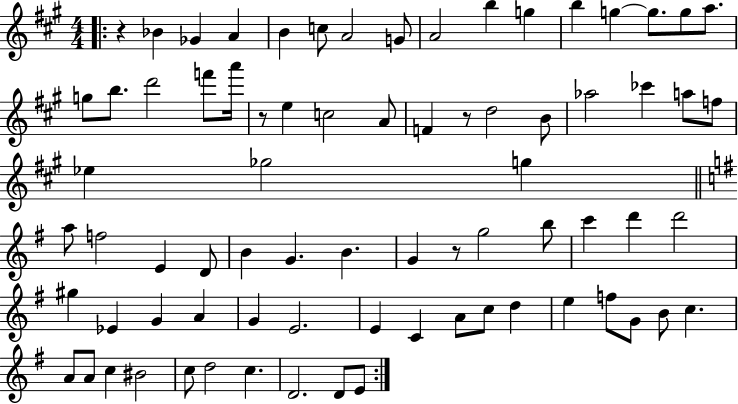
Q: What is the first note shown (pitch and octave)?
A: Bb4